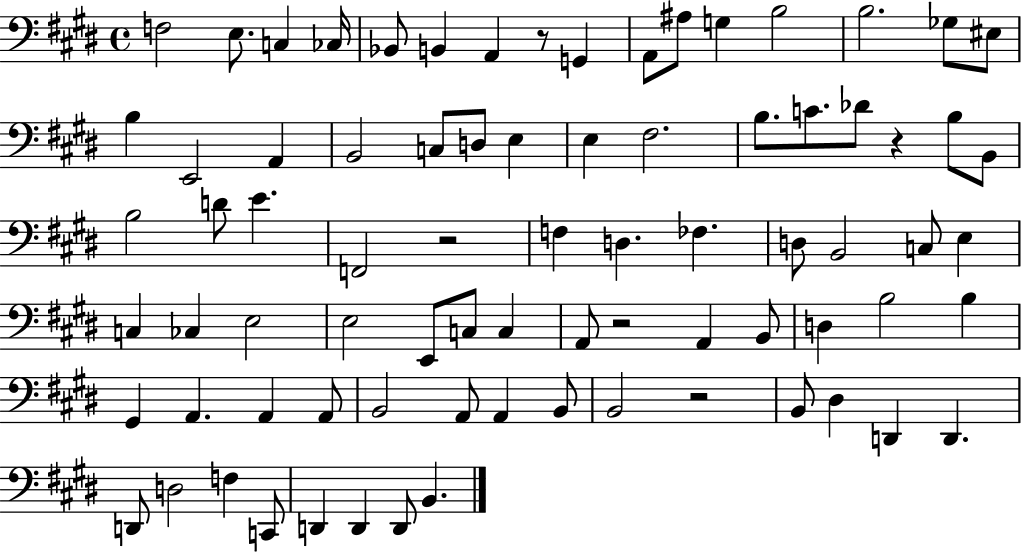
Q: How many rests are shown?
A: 5